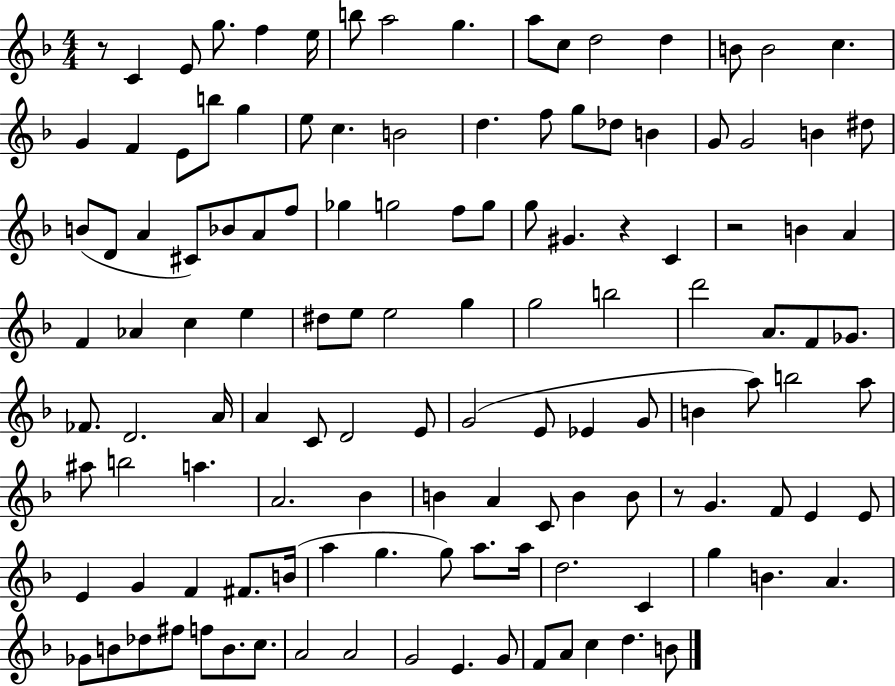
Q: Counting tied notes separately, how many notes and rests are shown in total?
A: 127